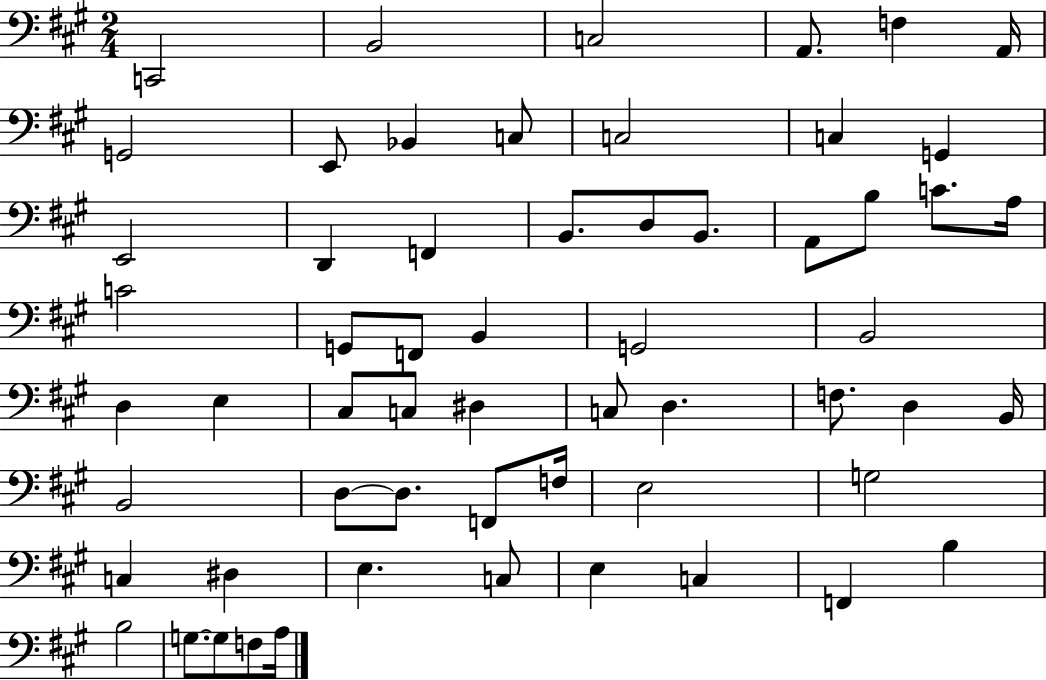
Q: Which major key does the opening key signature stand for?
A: A major